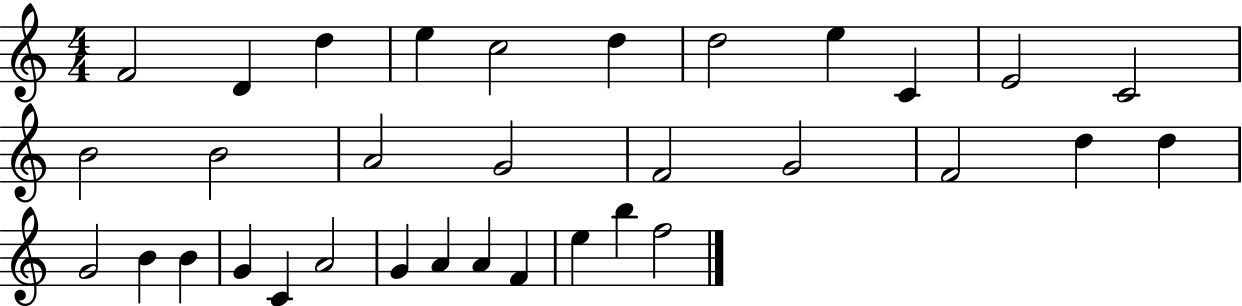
X:1
T:
M:4/4
L:1/8
K:C
F4 D2 d2 | e2 c4 d2 | d4 e2 C2 | E4 C4 |
B4 B4 | A4 G4 | F4 G4 | F4 d2 d2 |
G4 B2 B2 | G2 C2 A4 | G2 A2 A2 F2 | e2 b2 f4 |]